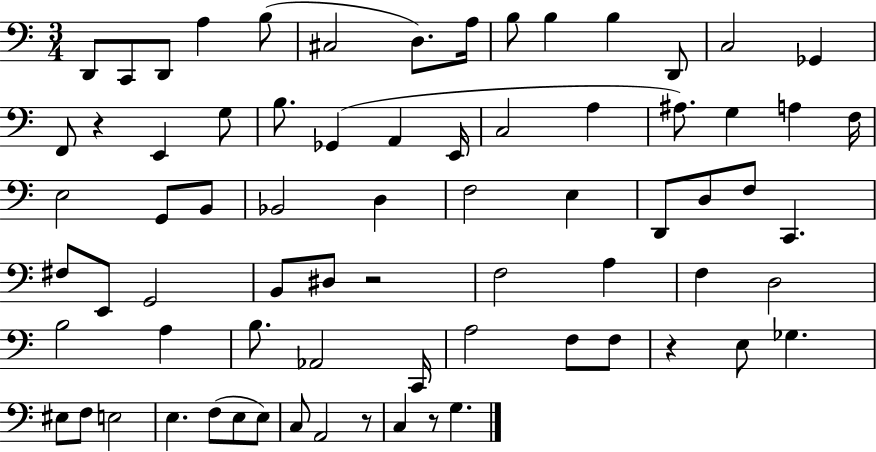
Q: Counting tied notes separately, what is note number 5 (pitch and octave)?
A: B3